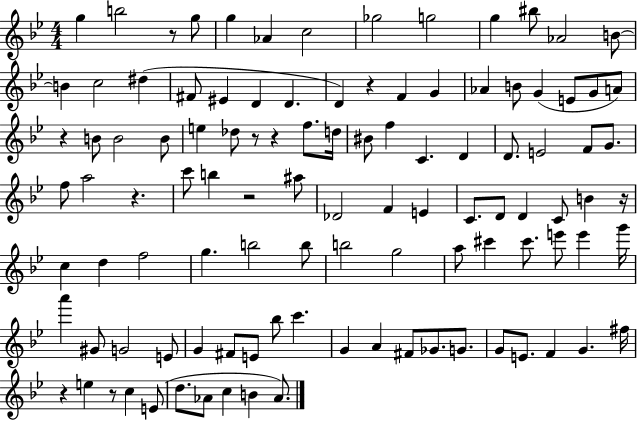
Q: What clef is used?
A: treble